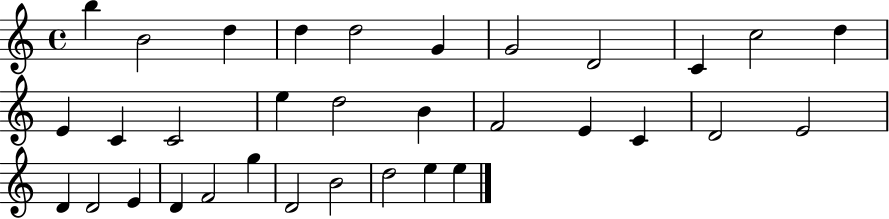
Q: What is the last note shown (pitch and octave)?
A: E5